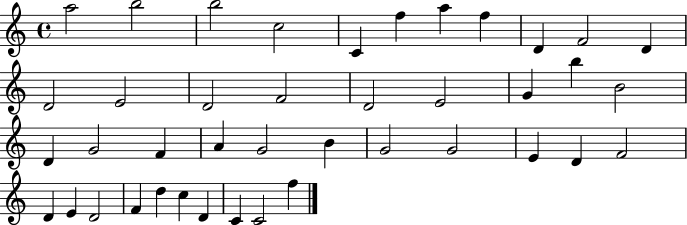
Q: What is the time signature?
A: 4/4